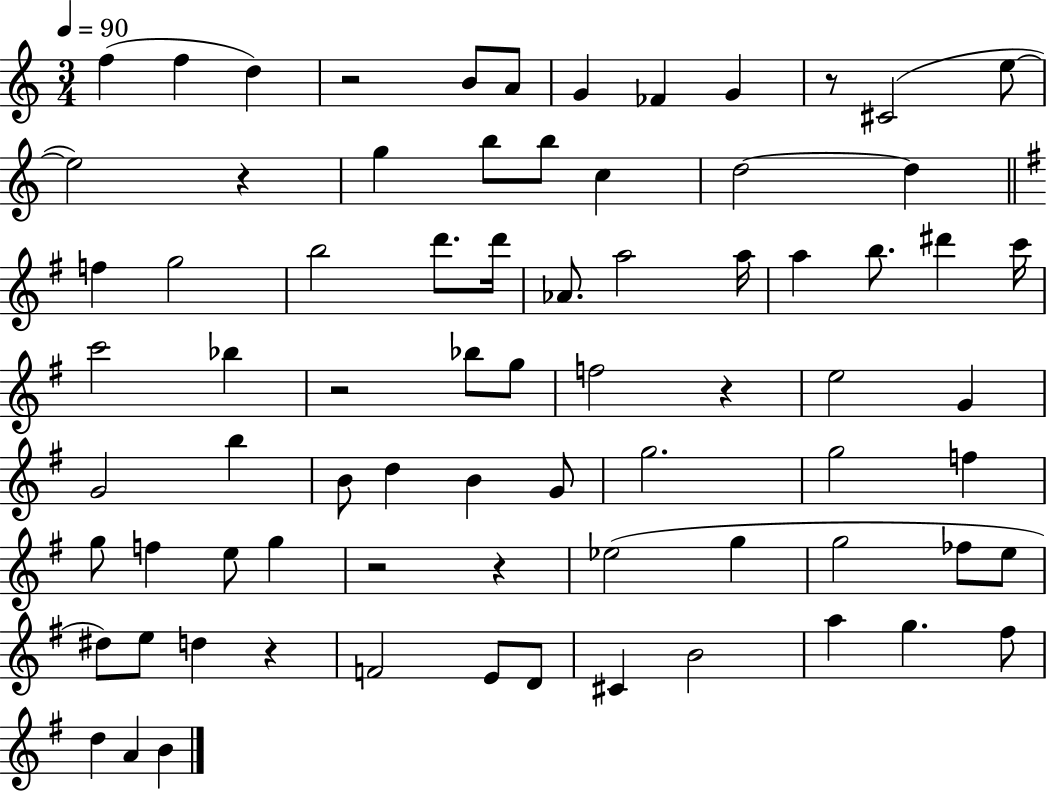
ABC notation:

X:1
T:
M:3/4
L:1/8
Q:1/4=90
K:C
(f2 f2 d2) | z4 B A | G2 _F2 G2 | z (^C4 e- |
e4) z2 | g2 b b c2 | d4- d2 ||
K:G
=f2 g4 | b4 d'3/2 d'/2 | _A3/2 =a4 =a/2 | a2 b3/2 ^d'2 c'/2 |
c'4 _b2 | z4 _b g | =f4 z2 | e4 G2 |
G4 b2 | B d2 B2 G | g6 | g4 =f2 |
g =f2 e g2 | z4 z2 | (_e4 g2 | g4 _f e |
^d) e =d2 z2 | =F4 E D | ^C2 B4 | a2 g3 f |
d2 A2 B2 |]